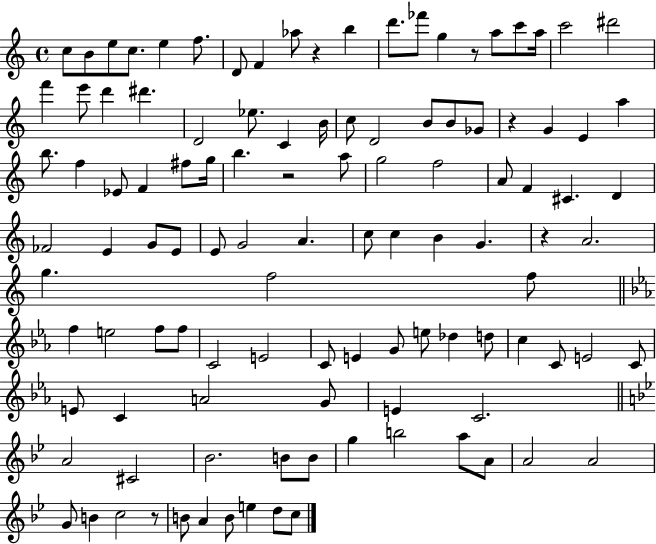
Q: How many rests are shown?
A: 6